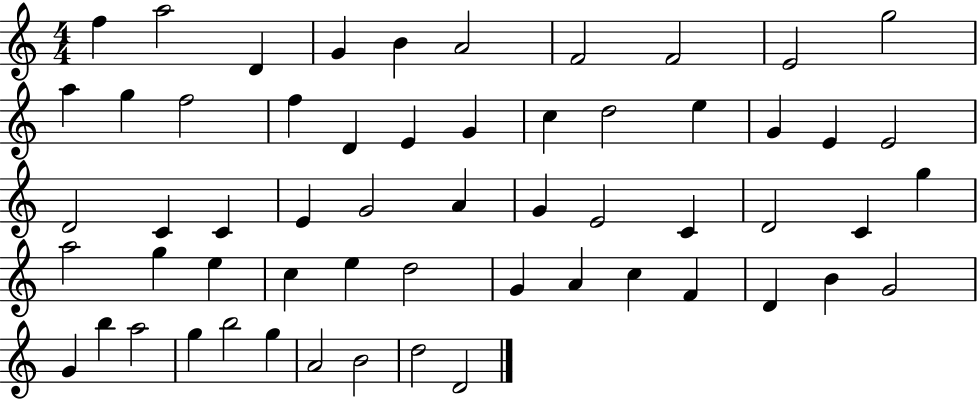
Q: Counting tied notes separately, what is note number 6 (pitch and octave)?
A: A4